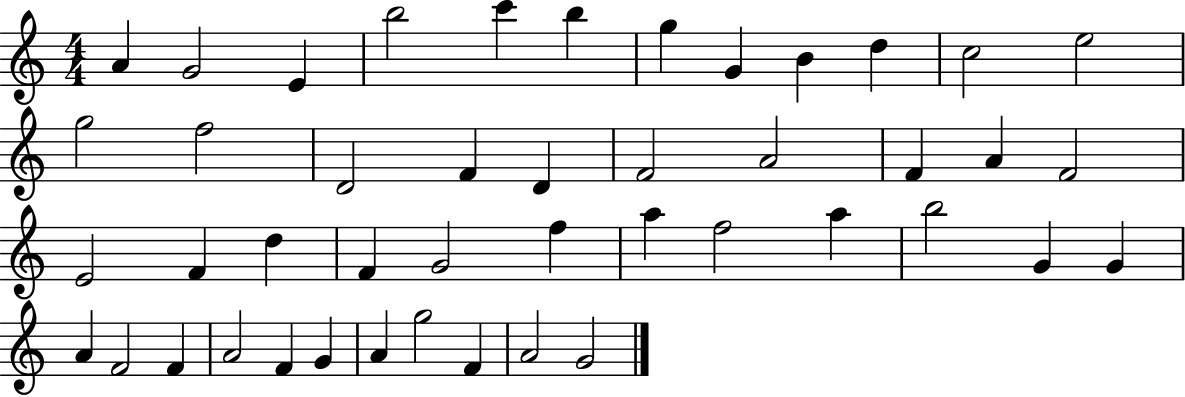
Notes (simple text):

A4/q G4/h E4/q B5/h C6/q B5/q G5/q G4/q B4/q D5/q C5/h E5/h G5/h F5/h D4/h F4/q D4/q F4/h A4/h F4/q A4/q F4/h E4/h F4/q D5/q F4/q G4/h F5/q A5/q F5/h A5/q B5/h G4/q G4/q A4/q F4/h F4/q A4/h F4/q G4/q A4/q G5/h F4/q A4/h G4/h